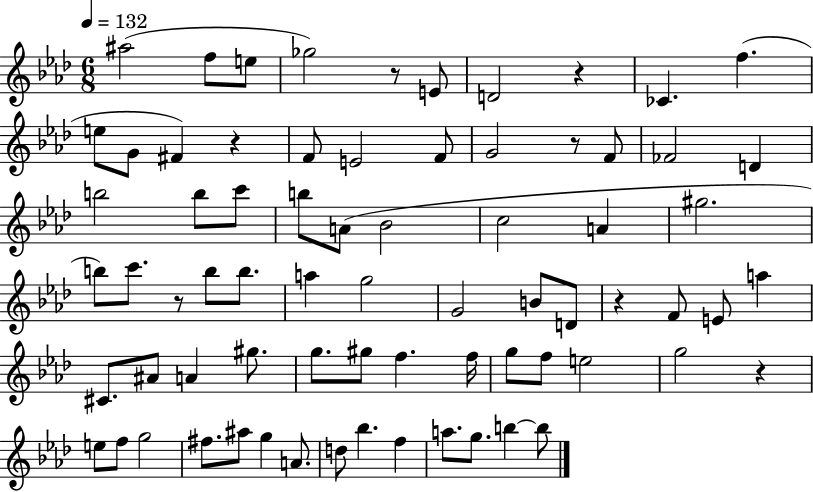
{
  \clef treble
  \numericTimeSignature
  \time 6/8
  \key aes \major
  \tempo 4 = 132
  ais''2( f''8 e''8 | ges''2) r8 e'8 | d'2 r4 | ces'4. f''4.( | \break e''8 g'8 fis'4) r4 | f'8 e'2 f'8 | g'2 r8 f'8 | fes'2 d'4 | \break b''2 b''8 c'''8 | b''8 a'8( bes'2 | c''2 a'4 | gis''2. | \break b''8) c'''8. r8 b''8 b''8. | a''4 g''2 | g'2 b'8 d'8 | r4 f'8 e'8 a''4 | \break cis'8. ais'8 a'4 gis''8. | g''8. gis''8 f''4. f''16 | g''8 f''8 e''2 | g''2 r4 | \break e''8 f''8 g''2 | fis''8. ais''8 g''4 a'8. | d''8 bes''4. f''4 | a''8. g''8. b''4~ b''8 | \break \bar "|."
}